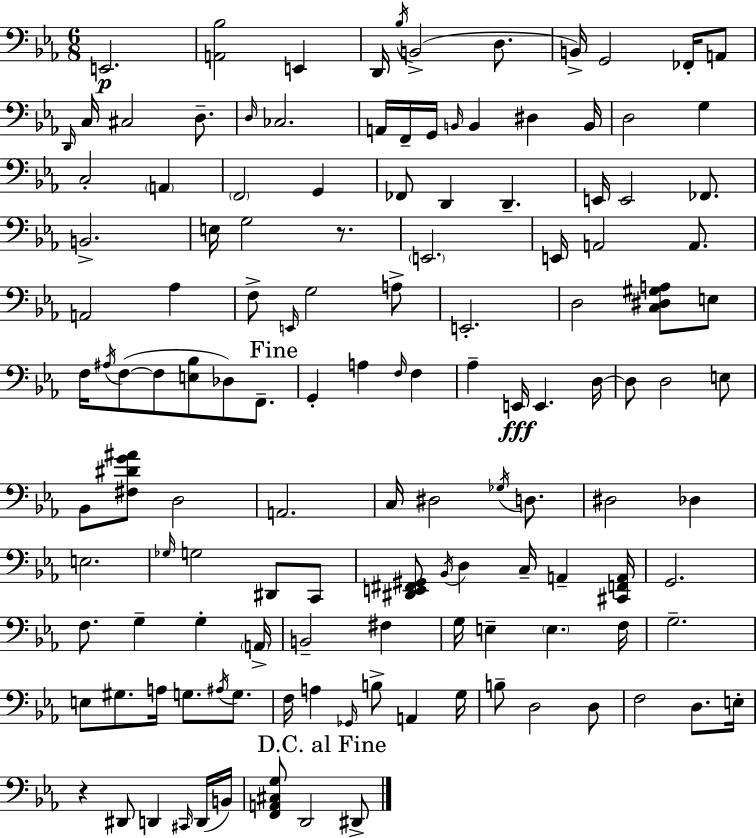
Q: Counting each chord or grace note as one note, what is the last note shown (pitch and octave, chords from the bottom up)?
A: D#2